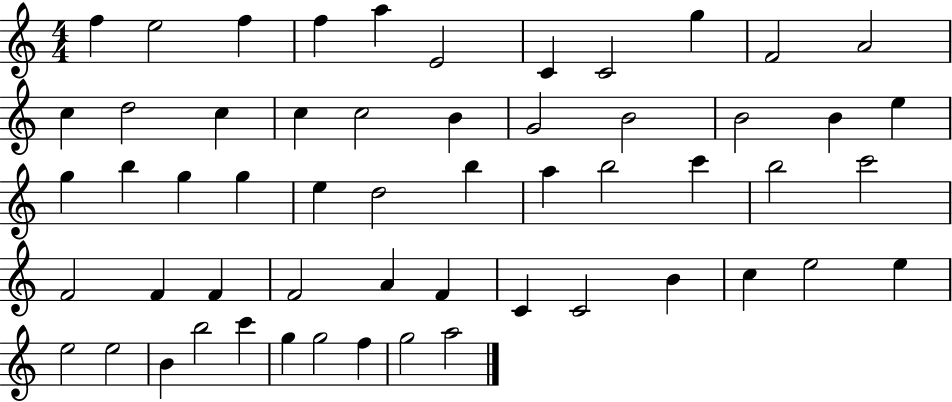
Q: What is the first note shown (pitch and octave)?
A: F5